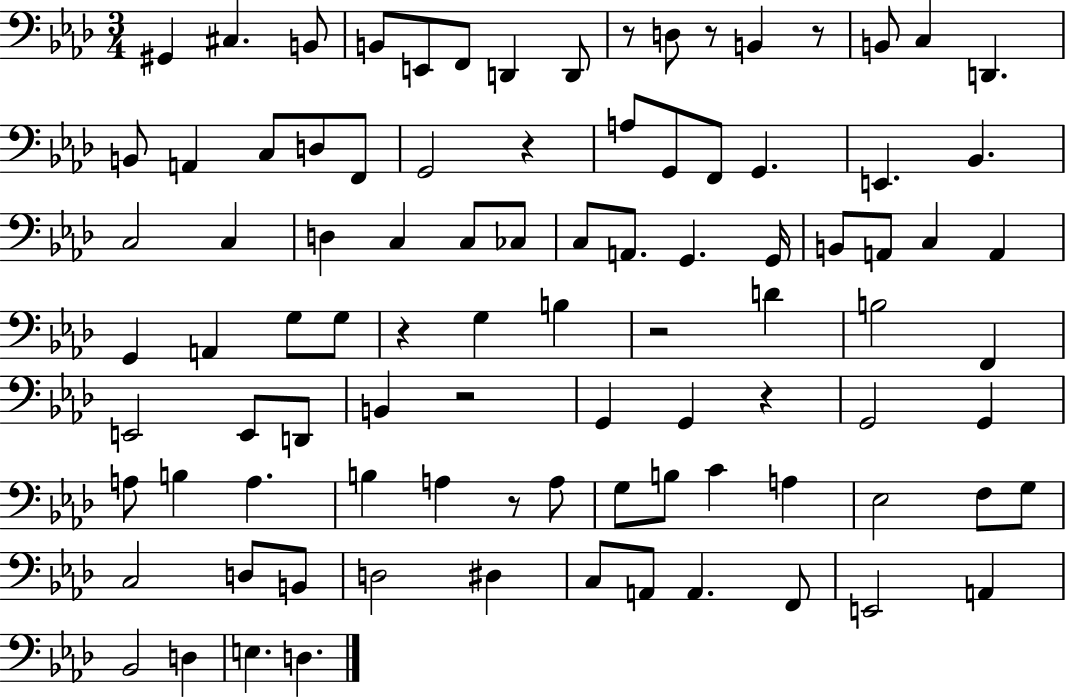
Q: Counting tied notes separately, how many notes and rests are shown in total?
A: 93